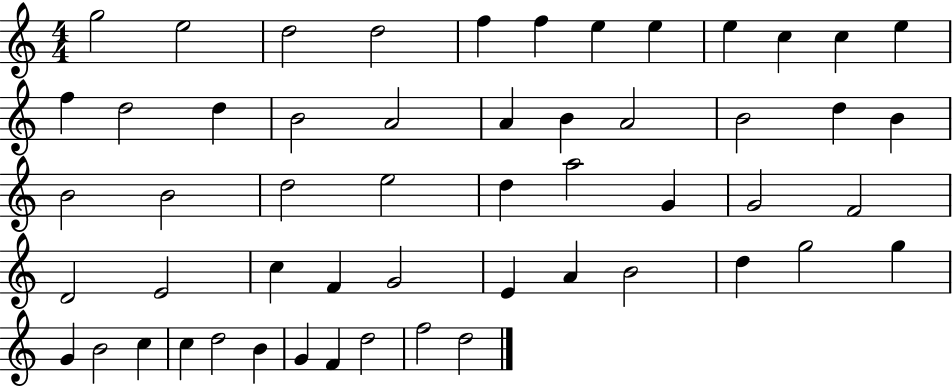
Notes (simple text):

G5/h E5/h D5/h D5/h F5/q F5/q E5/q E5/q E5/q C5/q C5/q E5/q F5/q D5/h D5/q B4/h A4/h A4/q B4/q A4/h B4/h D5/q B4/q B4/h B4/h D5/h E5/h D5/q A5/h G4/q G4/h F4/h D4/h E4/h C5/q F4/q G4/h E4/q A4/q B4/h D5/q G5/h G5/q G4/q B4/h C5/q C5/q D5/h B4/q G4/q F4/q D5/h F5/h D5/h